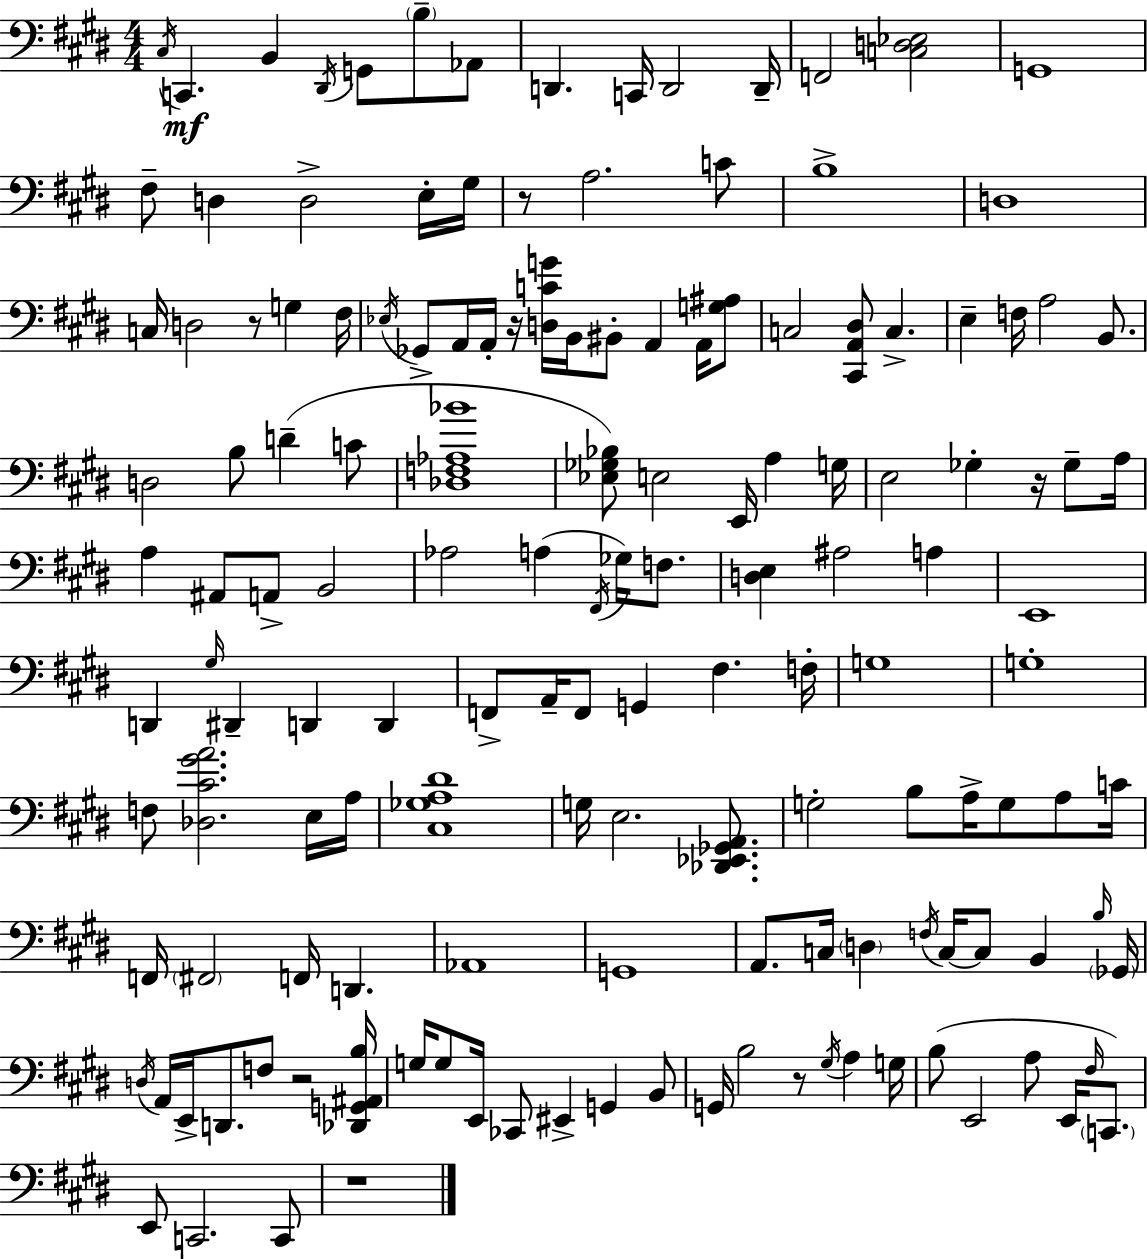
{
  \clef bass
  \numericTimeSignature
  \time 4/4
  \key e \major
  \acciaccatura { cis16 }\mf c,4. b,4 \acciaccatura { dis,16 } g,8 \parenthesize b8-- aes,8 | d,4. c,16 d,2 d,16-- | f,2 <c d ees>2 | g,1 | \break fis8-- d4 d2-> e16-. gis16 | r8 a2. c'8 | b1-> | d1 | \break c16 d2 r8 g4 fis16 | \acciaccatura { ees16 } ges,8-> a,16 a,16-. r16 <d c' g'>16 b,16 bis,8-. a,4 a,16 <g ais>8 | c2 <cis, a, dis>8 c4.-> | e4-- f16 a2 b,8. | \break d2 b8 d'4--( c'8 | <des f aes bes'>1 | <ees ges bes>8) e2 e,16 a4 g16 | e2 ges4-. r16 ges8-- a16 | \break a4 ais,8 a,8-> b,2 | aes2 a4( \acciaccatura { fis,16 } ges16) f8. | <d e>4 ais2 a4 | e,1 | \break d,4 \grace { gis16 } dis,4-- d,4 d,4 | f,8-> a,16-- f,8 g,4 fis4. f16-. | g1 | g1-. | \break f8 <des cis' gis' a'>2. e16 a16 | <cis ges a dis'>1 | g16 e2. <des, ees, ges, a,>8. | g2-. b8 a16-> g8 a8 c'16 | \break f,16 \parenthesize fis,2 f,16 d,4. | aes,1 | g,1 | a,8. c16 \parenthesize d4 \acciaccatura { f16 } c16~ c8 b,4 \grace { b16 } \parenthesize ges,16 | \break \acciaccatura { d16 } a,16 e,16-> d,8. f8 r2 <des, g, ais, b>16 | g16 g8 e,16 ces,8 eis,4-> g,4 b,8 | g,16 b2 r8 \acciaccatura { gis16 } a4 g16 | b8( e,2 a8 e,16 \grace { fis16 } \parenthesize c,8.) | \break e,8 c,2. c,8 | r1 | \bar "|."
}